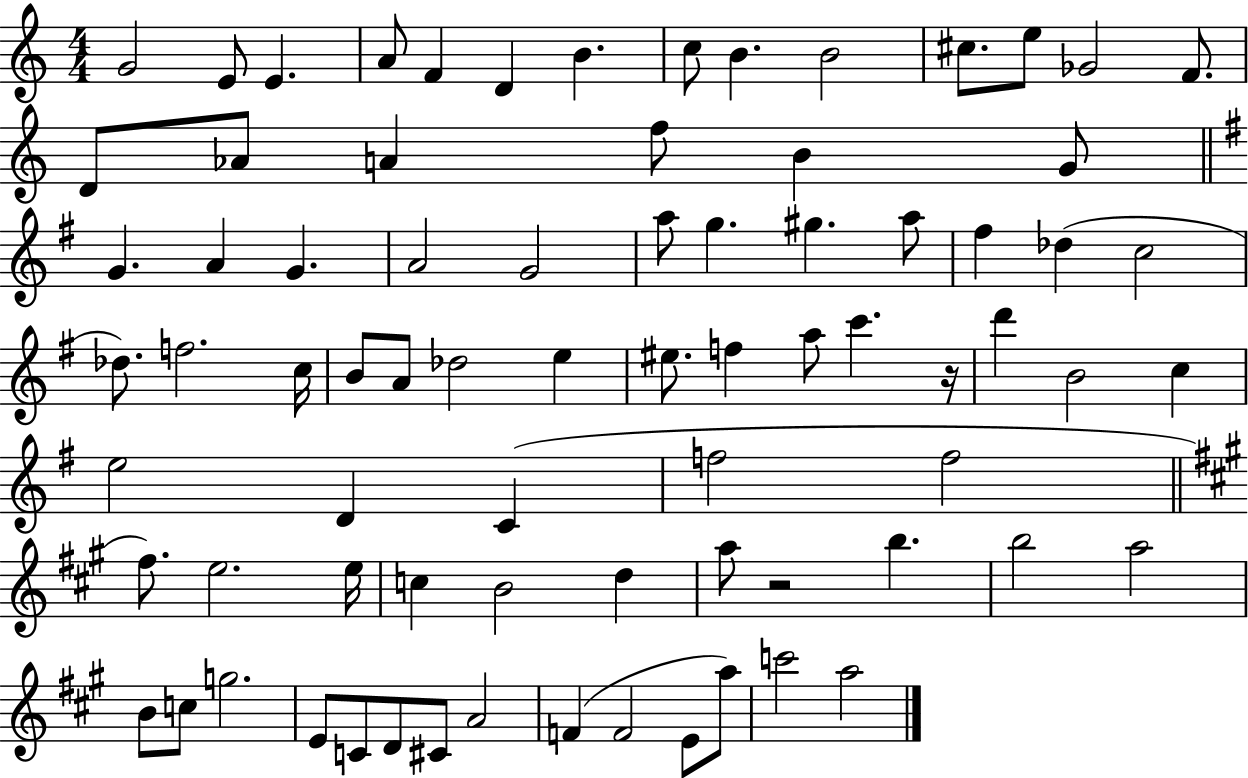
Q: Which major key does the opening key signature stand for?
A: C major